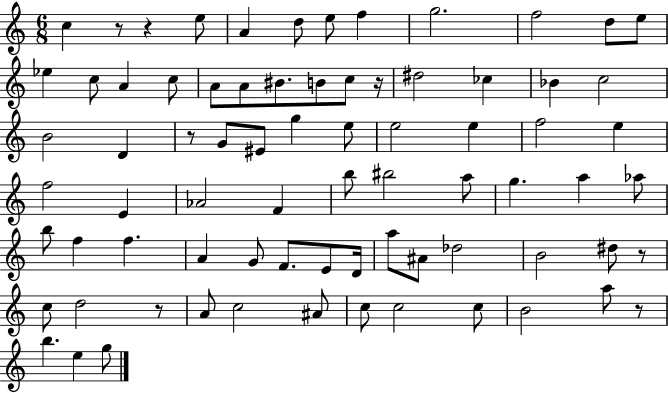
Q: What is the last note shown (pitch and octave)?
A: G5